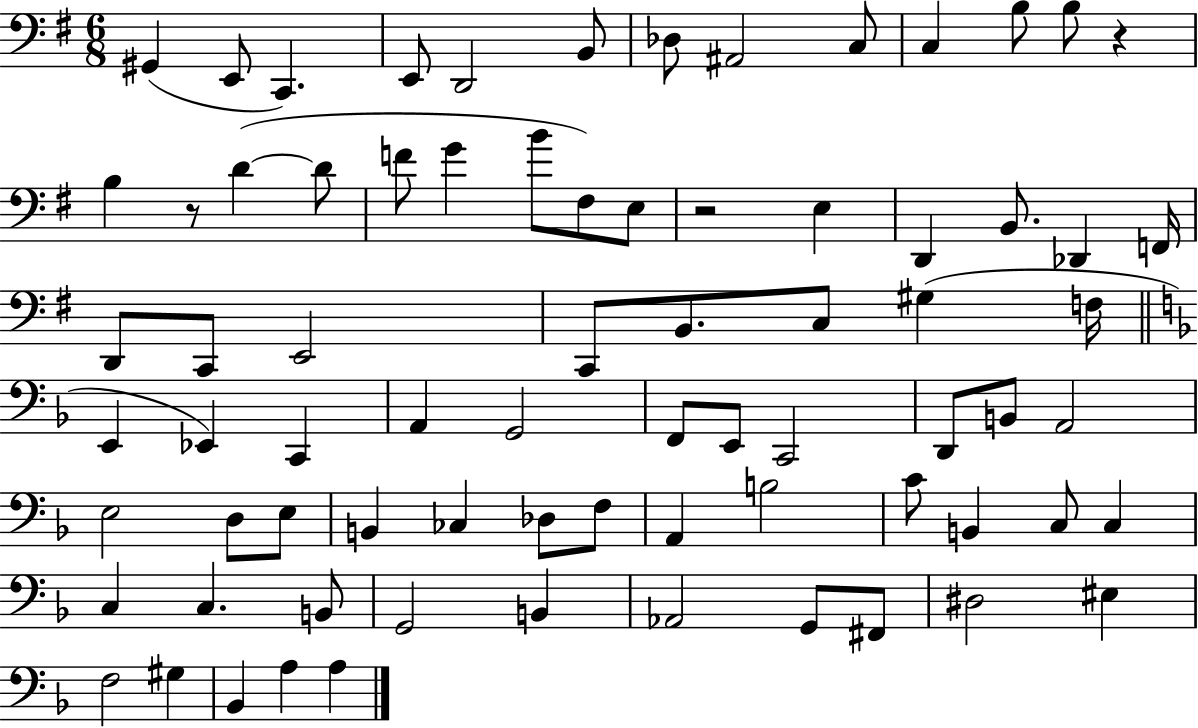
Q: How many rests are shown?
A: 3